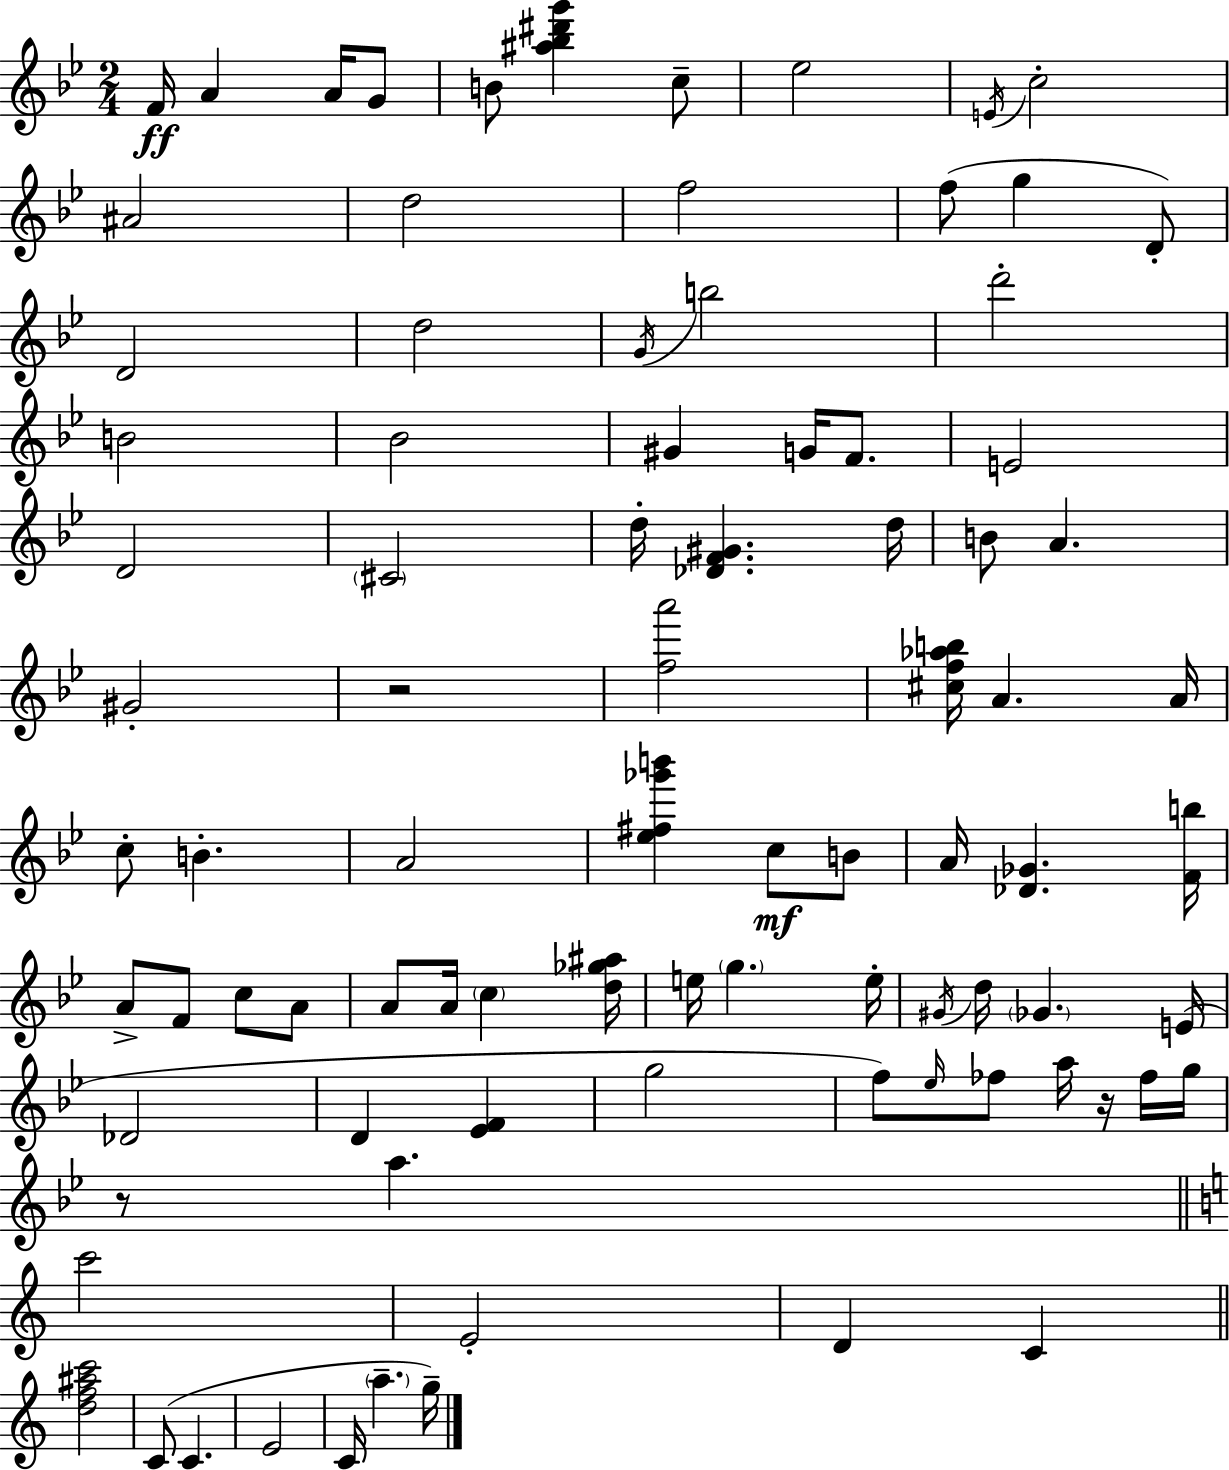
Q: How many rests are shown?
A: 3